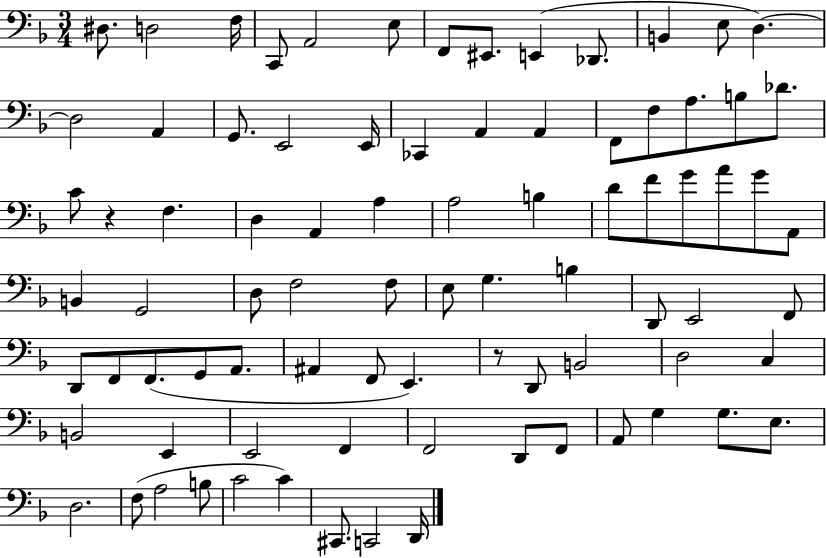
{
  \clef bass
  \numericTimeSignature
  \time 3/4
  \key f \major
  dis8. d2 f16 | c,8 a,2 e8 | f,8 eis,8. e,4( des,8. | b,4 e8 d4.~) | \break d2 a,4 | g,8. e,2 e,16 | ces,4 a,4 a,4 | f,8 f8 a8. b8 des'8. | \break c'8 r4 f4. | d4 a,4 a4 | a2 b4 | d'8 f'8 g'8 a'8 g'8 a,8 | \break b,4 g,2 | d8 f2 f8 | e8 g4. b4 | d,8 e,2 f,8 | \break d,8 f,8 f,8.( g,8 a,8. | ais,4 f,8 e,4.) | r8 d,8 b,2 | d2 c4 | \break b,2 e,4 | e,2 f,4 | f,2 d,8 f,8 | a,8 g4 g8. e8. | \break d2. | f8( a2 b8 | c'2 c'4) | cis,8. c,2 d,16 | \break \bar "|."
}